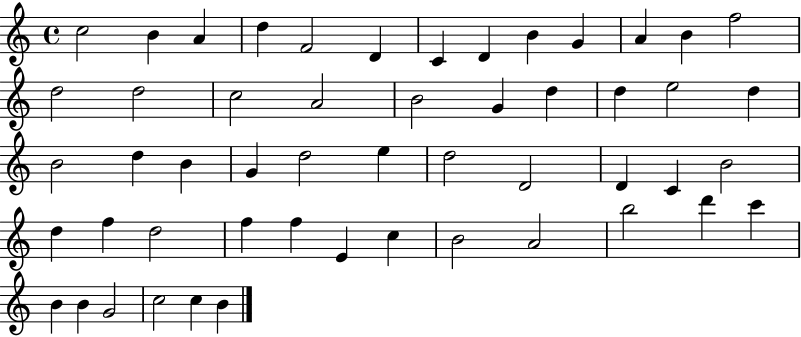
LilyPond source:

{
  \clef treble
  \time 4/4
  \defaultTimeSignature
  \key c \major
  c''2 b'4 a'4 | d''4 f'2 d'4 | c'4 d'4 b'4 g'4 | a'4 b'4 f''2 | \break d''2 d''2 | c''2 a'2 | b'2 g'4 d''4 | d''4 e''2 d''4 | \break b'2 d''4 b'4 | g'4 d''2 e''4 | d''2 d'2 | d'4 c'4 b'2 | \break d''4 f''4 d''2 | f''4 f''4 e'4 c''4 | b'2 a'2 | b''2 d'''4 c'''4 | \break b'4 b'4 g'2 | c''2 c''4 b'4 | \bar "|."
}